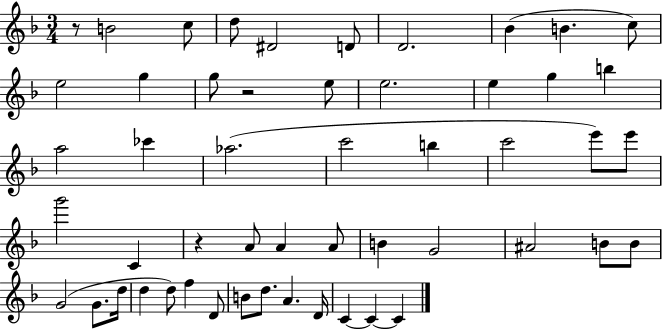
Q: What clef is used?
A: treble